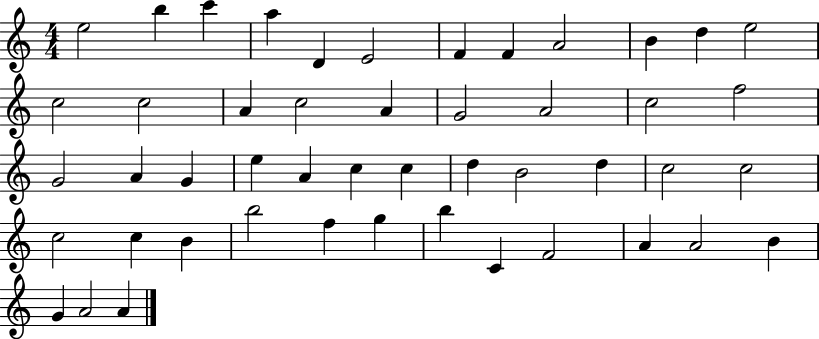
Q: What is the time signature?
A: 4/4